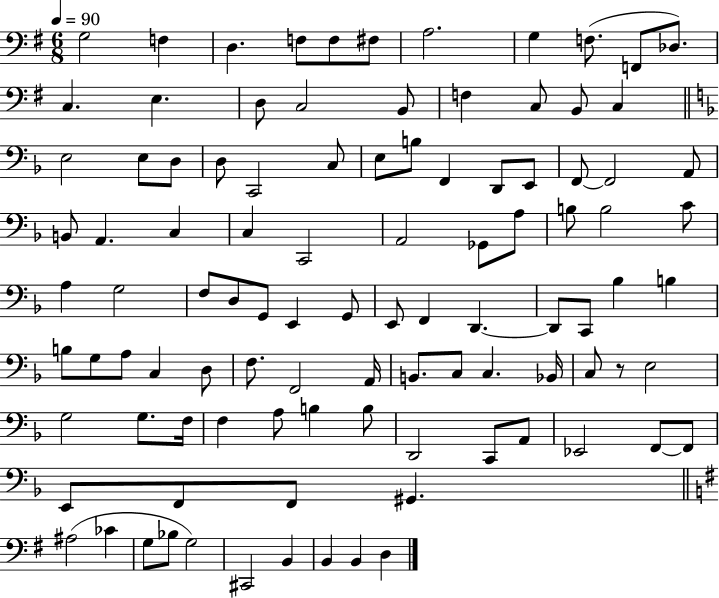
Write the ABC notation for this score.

X:1
T:
M:6/8
L:1/8
Q:1/4=90
K:G clef=bass
G,4 =F,2 | D,3 =F, =F, ^F, | A,6 | G,2 (=F,3/2 =F,, _D,3/2) |
C,3 E,3 | D, C,4 B,, | =F,2 C, B,, C,2 ||
K:F clef=bass
E,4 E, D, | D, C,,4 C, | E, =B, F,,2 D,, E,, | F,,- F,,4 A,, |
=B,, A,,3 C,2 | C,2 C,,4 | A,,4 _G,, A, | =B, =B,4 C |
A,2 G,4 | F, D, G,, E,,2 G,, | E,, F,,2 D,,3- | D,, C,, B,2 =B,2 |
=B, G, A, C,2 D, | F,3/2 F,,4 A,,/2 | =B,,3/2 C, C,3 _B,,/2 | C, z E,4 |
G,4 G,3/2 F,/2 | F,2 A, =B,2 =B, | D,,4 C,, A,, | _E,,4 F,,- F,, |
E,, F,, F,, ^G,,3 ||
K:G clef=bass
(^A,4 _C2 | G, _B, G,4) | ^C,,4 B,,2 | B,,2 B,,2 D,2 |]